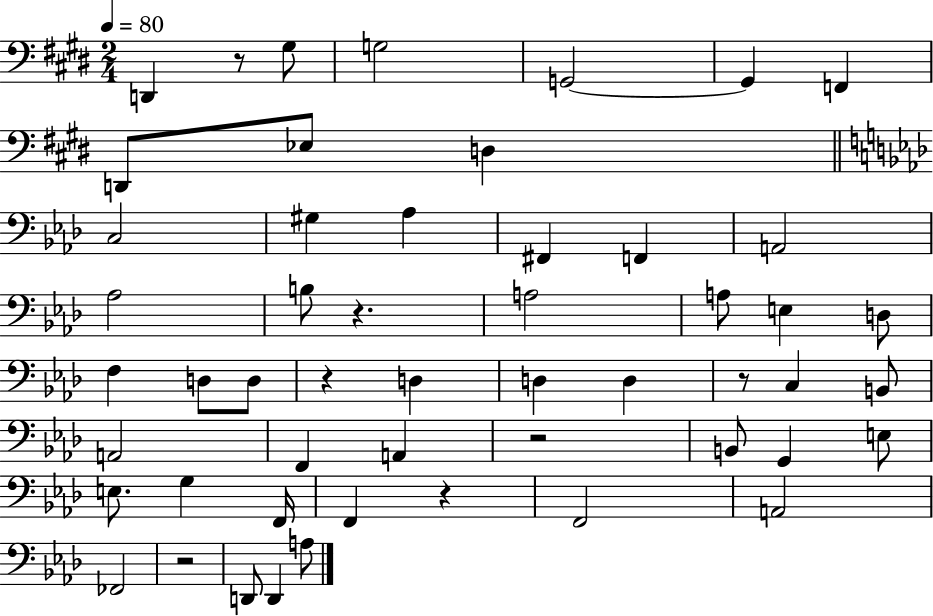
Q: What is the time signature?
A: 2/4